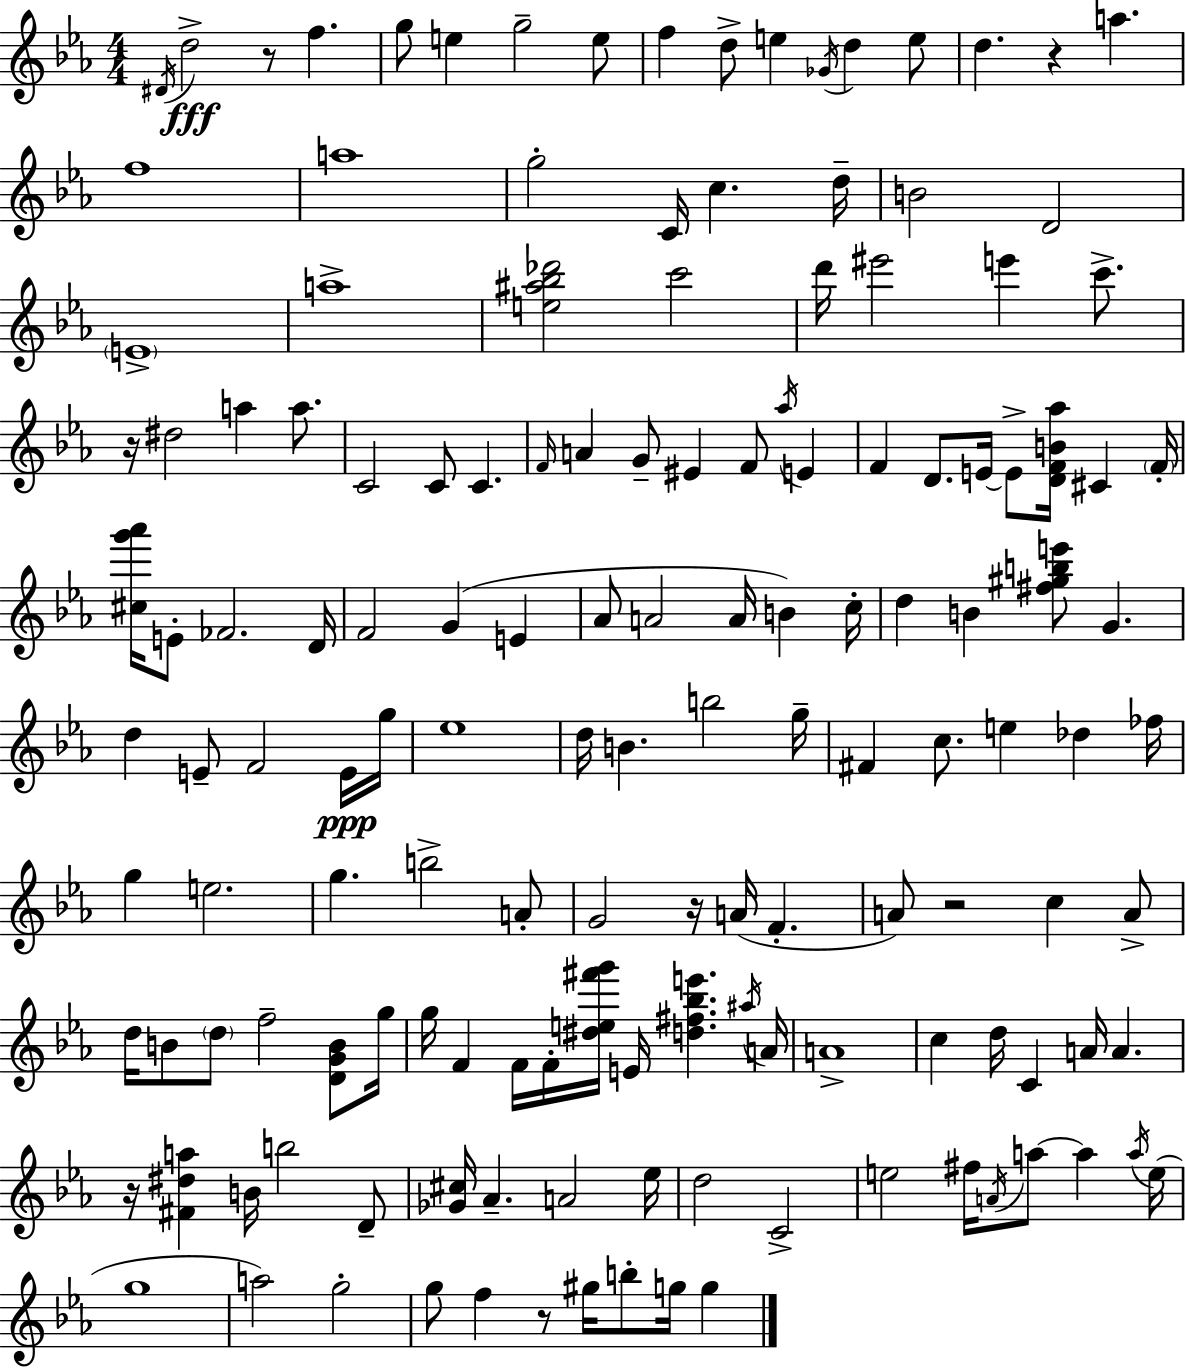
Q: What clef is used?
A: treble